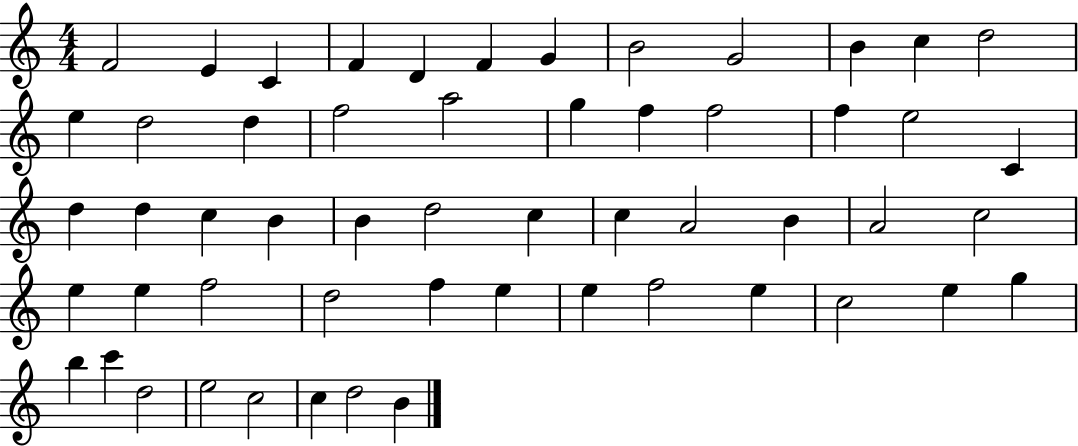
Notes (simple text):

F4/h E4/q C4/q F4/q D4/q F4/q G4/q B4/h G4/h B4/q C5/q D5/h E5/q D5/h D5/q F5/h A5/h G5/q F5/q F5/h F5/q E5/h C4/q D5/q D5/q C5/q B4/q B4/q D5/h C5/q C5/q A4/h B4/q A4/h C5/h E5/q E5/q F5/h D5/h F5/q E5/q E5/q F5/h E5/q C5/h E5/q G5/q B5/q C6/q D5/h E5/h C5/h C5/q D5/h B4/q